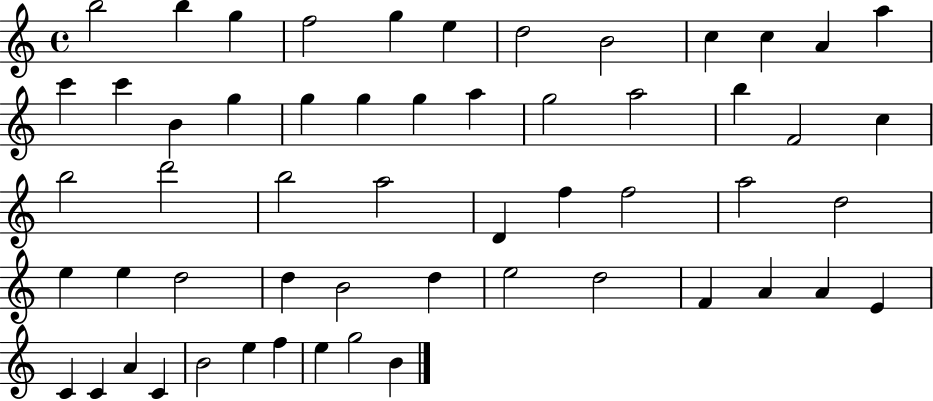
B5/h B5/q G5/q F5/h G5/q E5/q D5/h B4/h C5/q C5/q A4/q A5/q C6/q C6/q B4/q G5/q G5/q G5/q G5/q A5/q G5/h A5/h B5/q F4/h C5/q B5/h D6/h B5/h A5/h D4/q F5/q F5/h A5/h D5/h E5/q E5/q D5/h D5/q B4/h D5/q E5/h D5/h F4/q A4/q A4/q E4/q C4/q C4/q A4/q C4/q B4/h E5/q F5/q E5/q G5/h B4/q